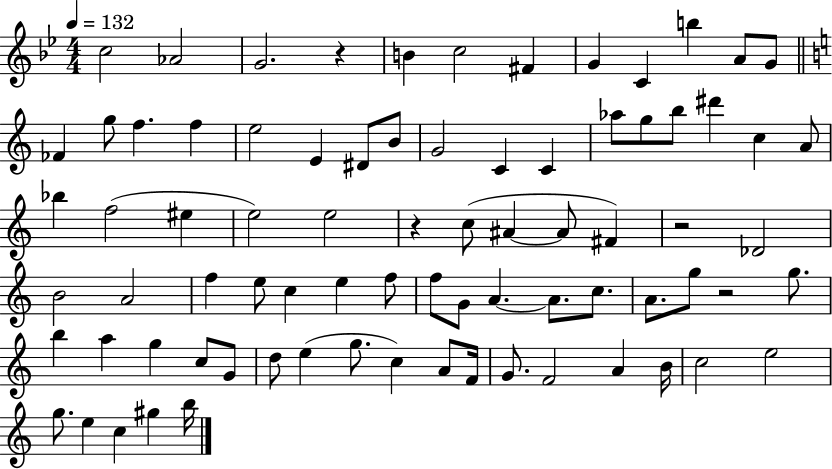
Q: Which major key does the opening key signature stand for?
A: Bb major